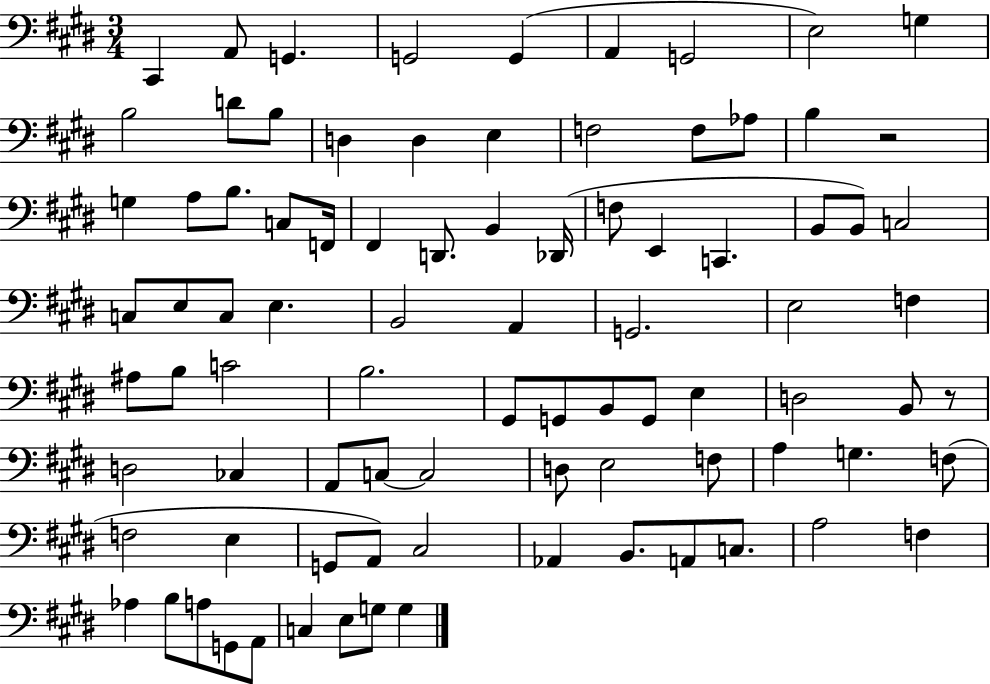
C#2/q A2/e G2/q. G2/h G2/q A2/q G2/h E3/h G3/q B3/h D4/e B3/e D3/q D3/q E3/q F3/h F3/e Ab3/e B3/q R/h G3/q A3/e B3/e. C3/e F2/s F#2/q D2/e. B2/q Db2/s F3/e E2/q C2/q. B2/e B2/e C3/h C3/e E3/e C3/e E3/q. B2/h A2/q G2/h. E3/h F3/q A#3/e B3/e C4/h B3/h. G#2/e G2/e B2/e G2/e E3/q D3/h B2/e R/e D3/h Cb3/q A2/e C3/e C3/h D3/e E3/h F3/e A3/q G3/q. F3/e F3/h E3/q G2/e A2/e C#3/h Ab2/q B2/e. A2/e C3/e. A3/h F3/q Ab3/q B3/e A3/e G2/e A2/e C3/q E3/e G3/e G3/q